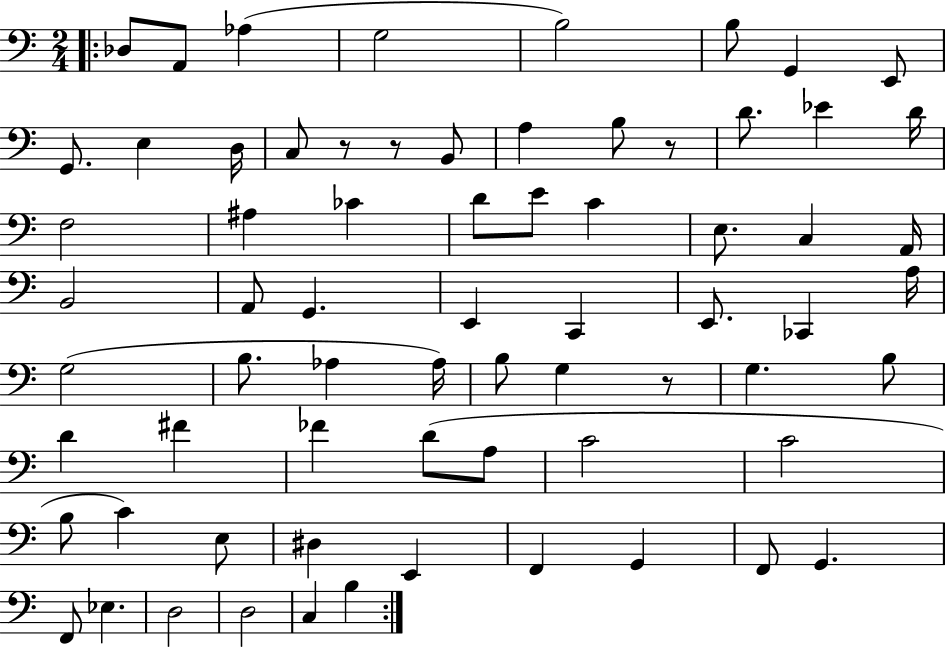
{
  \clef bass
  \numericTimeSignature
  \time 2/4
  \key c \major
  \repeat volta 2 { \bar ".|:" des8 a,8 aes4( | g2 | b2) | b8 g,4 e,8 | \break g,8. e4 d16 | c8 r8 r8 b,8 | a4 b8 r8 | d'8. ees'4 d'16 | \break f2 | ais4 ces'4 | d'8 e'8 c'4 | e8. c4 a,16 | \break b,2 | a,8 g,4. | e,4 c,4 | e,8. ces,4 a16 | \break g2( | b8. aes4 aes16) | b8 g4 r8 | g4. b8 | \break d'4 fis'4 | fes'4 d'8( a8 | c'2 | c'2 | \break b8 c'4) e8 | dis4 e,4 | f,4 g,4 | f,8 g,4. | \break f,8 ees4. | d2 | d2 | c4 b4 | \break }
}